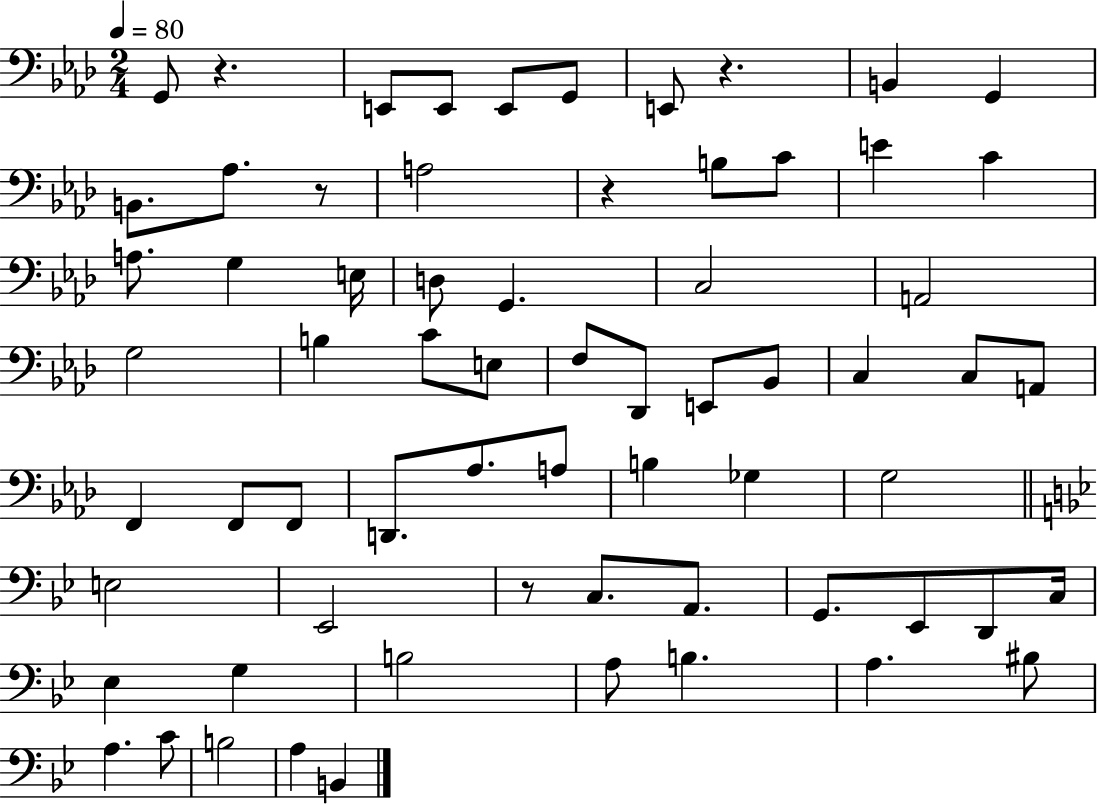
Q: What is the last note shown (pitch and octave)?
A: B2